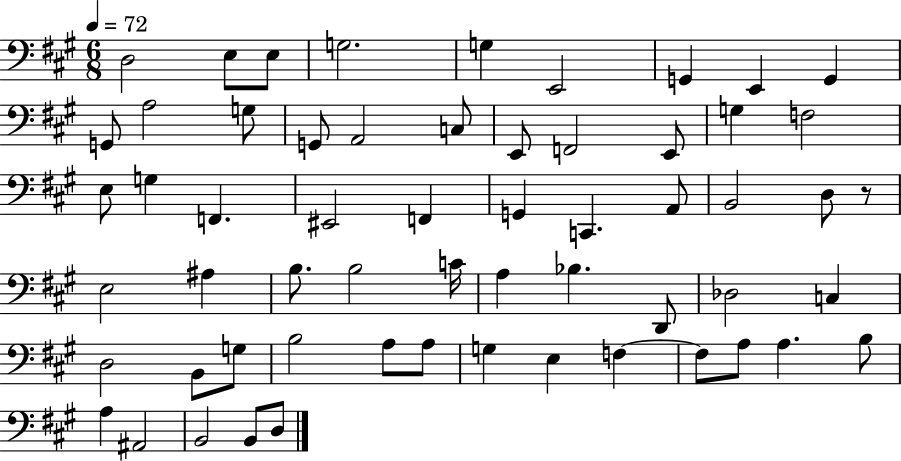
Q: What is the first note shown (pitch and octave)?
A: D3